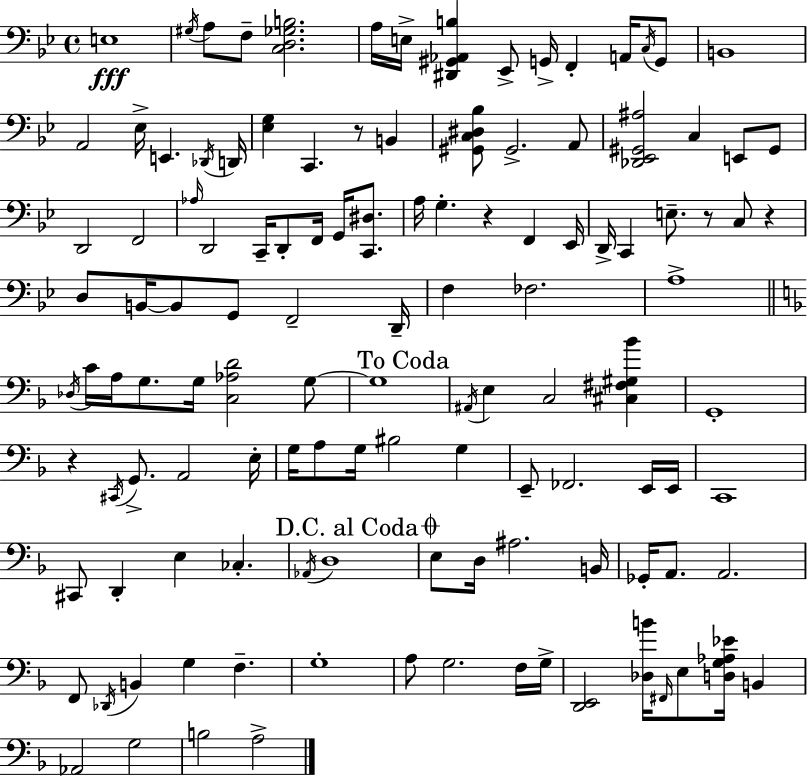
X:1
T:
M:C
L:1/8
K:Gm clef=bass
!fff!=E,8 | {/^G,/2} A, !tenuto!F, [C,D,_G,=B,]6 | A,/2 !accent!=E,/2 [^D,,^G,,_A,,=B,]2 !accent!_E,, !accent!=G,,/2 .F,,2 =A,,/2 {/C,/2} =G,, | =B,,8 |
A,,4 !accent!E,/2 =E,,3 {/_D,,/2} =D,,/2 | [E,G,]2 C,,3 z =B,,2 | [^G,,C,^D,B,] !accent!^G,,6 A,, | [_D,,E,,^G,,^A,]4 C,2 =E,, ^G,, |
D,,4 F,,4 | {_A,/2} D,,4 !tenuto!C,,/2 .D,, F,,/2 G,,/2 [C,,^D,]3/2 | A,/2 .G,3 z2 F,,2 E,,/2 | !accent!D,,/2 C,,2 !tenuto!=E,3/2 z C, z2 |
D, =B,,/2- =B,, G,, !tenuto!F,,4 !tenuto!D,,/2 | F,2 _F,6 | !accent!A,8 ||
K:Dm clef=bass
{/_D,/2} C/2 A,/2 G,3/2 G,/2 [C,_A,=D]4 G,- | G,8 "^To Coda"| {/^A,,/2} E,2 C,4 [^C,^F,^G,B]2 | .G,,8 |
z2 {/^C,,/2} !accent!G,,3/2 A,,4 .E,/2 | G,/2 A, G,/2 ^B,4 G,2 | !tenuto!E,, _F,,6 E,,/2 E,,/2 | C,,8 |
^C,, .D,,2 E,2 ._C,3 | {/_A,,/2} D,8 "^D.C. al Coda"| !coda!E, D,/2 ^A,6 =B,,/2 | ._G,,/2 A,,3/2 A,,6 |
F,, {/_D,,/2} =B,,2 G,2 !tenuto!F,3 | .G,8 | A, G,6 F,/2 !accent!G,/2 | [D,,E,,]4 [_D,=B]/2 {^F,,/2} E, [=D,G,_A,_E]/2 =B,,2 |
_A,,4 G,4 | =B,4 !accent!A,4 |]